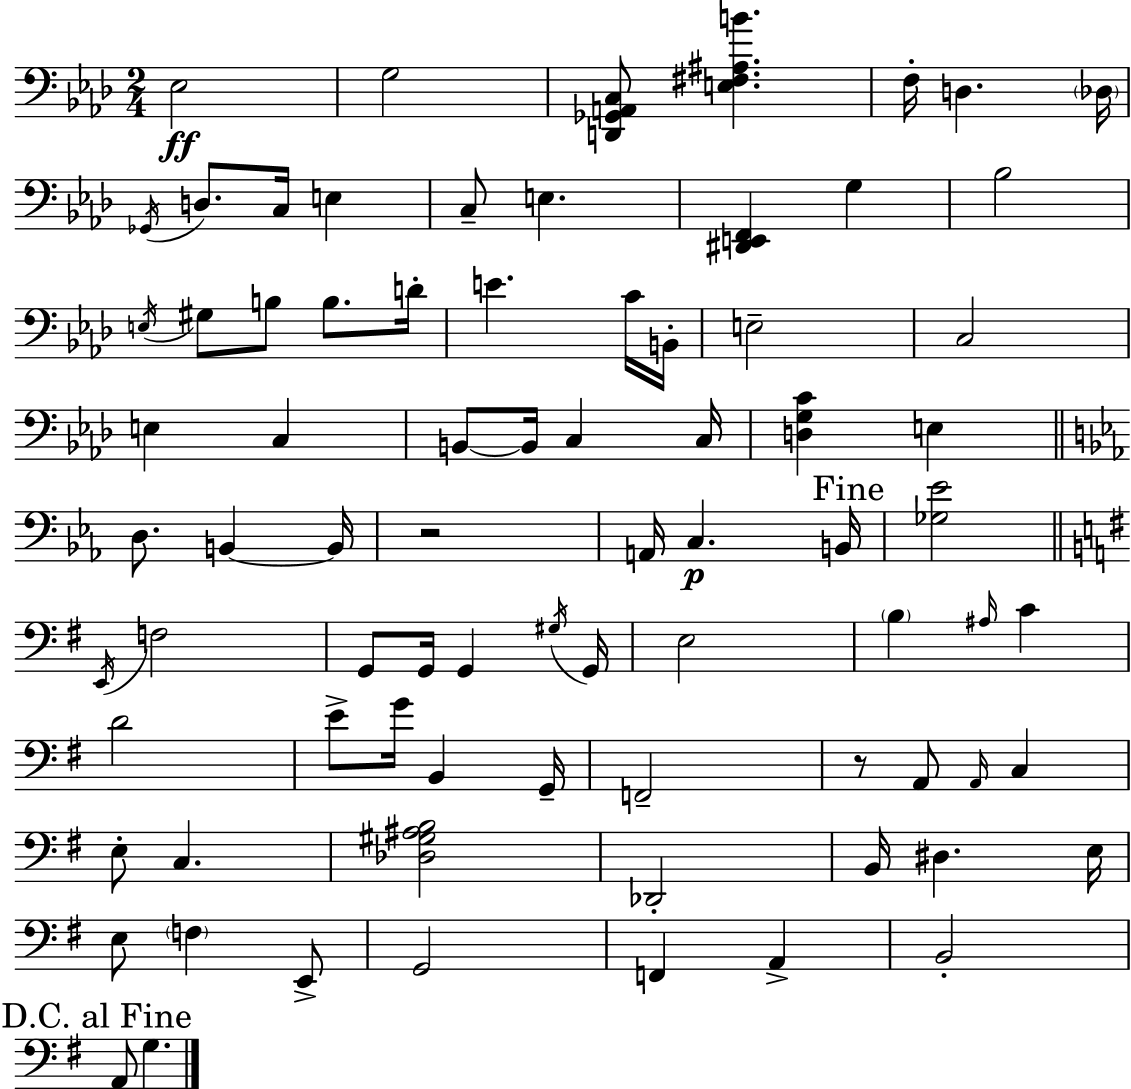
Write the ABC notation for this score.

X:1
T:
M:2/4
L:1/8
K:Fm clef=bass
!ff!E,4 | G,4 | [=D,,_G,,=A,,C,] [=E,^F,^A,=B]3 | .F,/2 =D,3 _D,/2 |
{/_G,,/2} =D,3/2 C,/2 =E,2 | !tenuto!C, =E,3 | [^D,,=E,,F,,]2 G,2 | B,4 |
{/=E,/2} ^G, =B, =B,3/2 .=D/2 | =E3 C/2 .=B,,/2 | !tenuto!=E,4 | C,4 |
=E,2 C,2 | =B,,- =B,,/2 C,2 C,/2 | [=D,G,C]2 =E,2 ||
K:Eb clef=bass
D,3/2 =B,,2- =B,,/2 | z4 | =A,,/2 !p!C,3 =B,,/2 "^Fine"| [_G,E]4 ||
K:Em clef=bass
{/E,,/2} =F,4 | G,, G,,/2 G,,2 {/^G,/2} =G,,/2 | E,4 | B,2 {^A,/2} C2 |
D4 | !accent!E G/2 B,,2 !tenuto!G,,/2 | !tenuto!=F,,4 | z A,, {A,,/2} C,2 |
.E, C,3 | [_D,^G,^A,B,]4 | ._D,,4 | B,,/2 ^D,3 E,/2 |
E, =F,2 !accent!E,, | G,,4 | =F,,2 !accent!A,,2 | .B,,4 |
A,, G,3 "^D.C. al Fine"|]